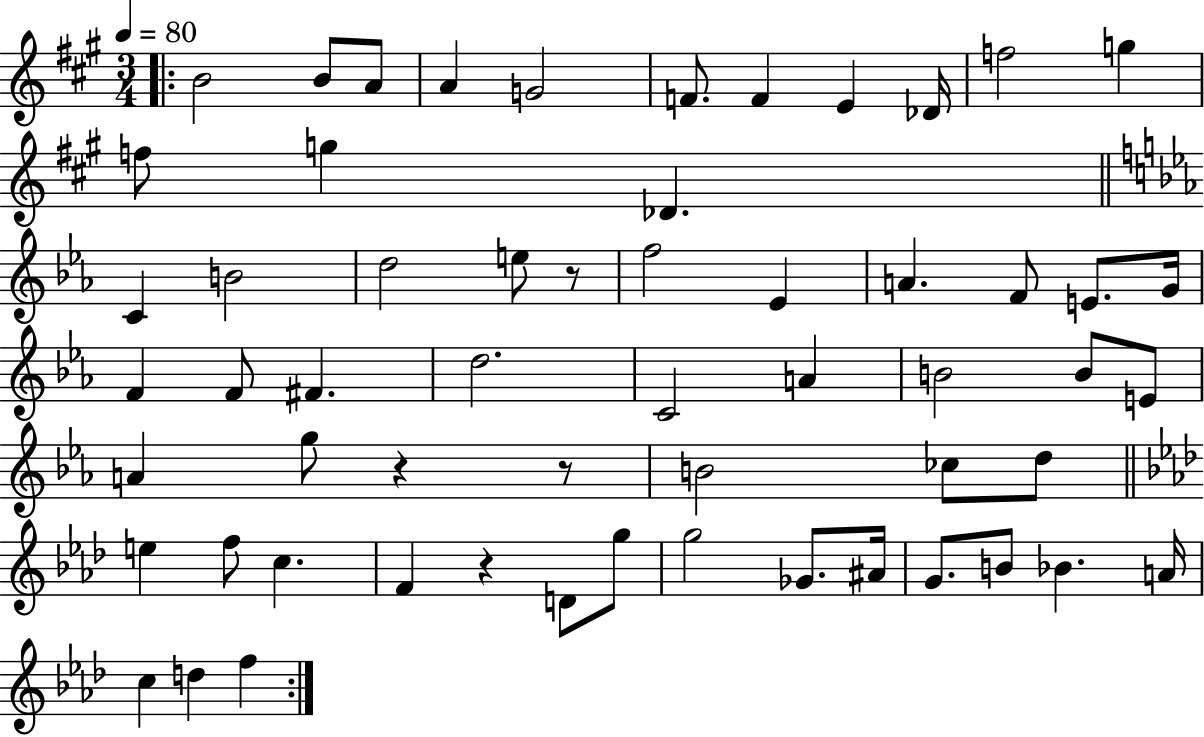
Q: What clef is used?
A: treble